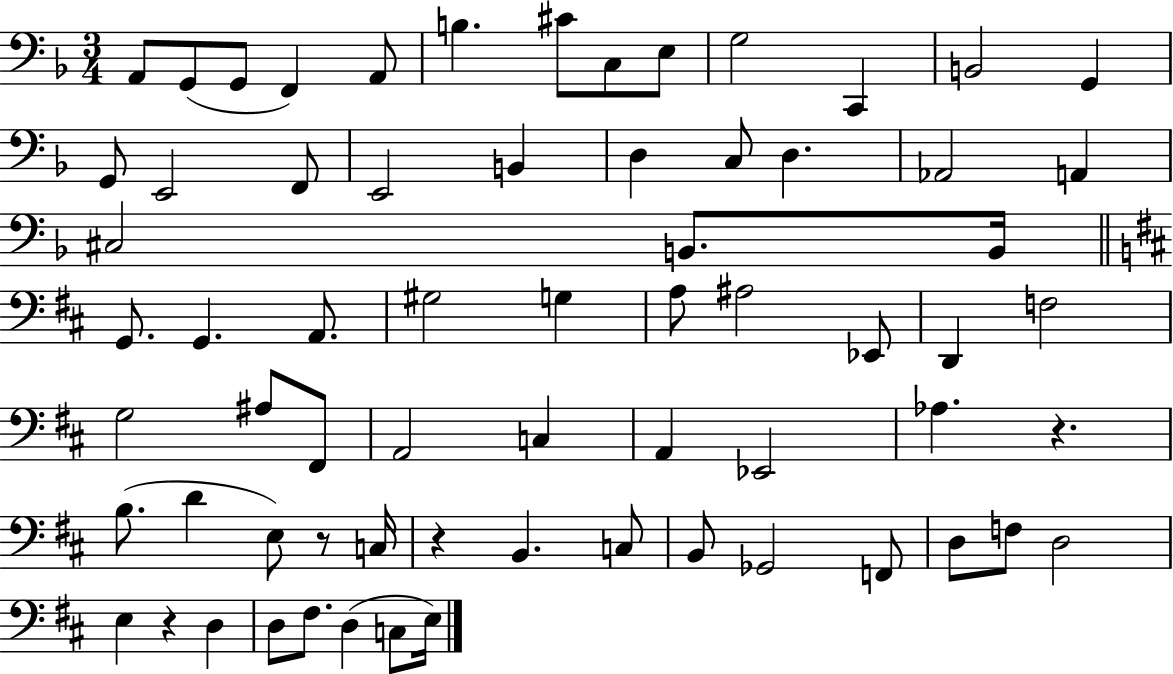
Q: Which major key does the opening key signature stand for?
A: F major